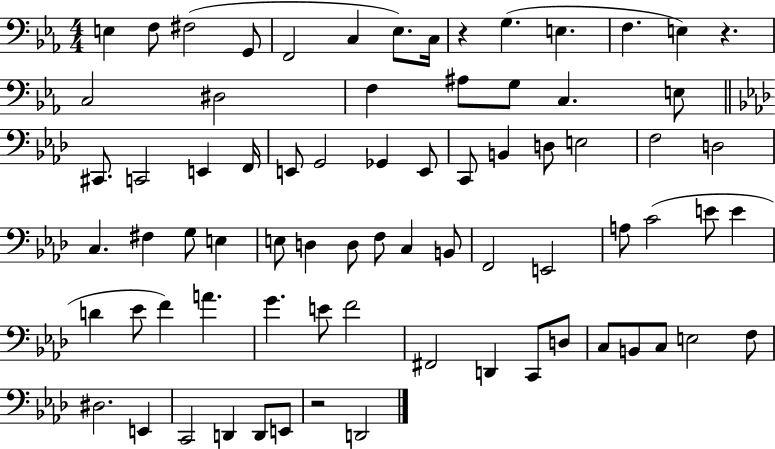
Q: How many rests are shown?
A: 3